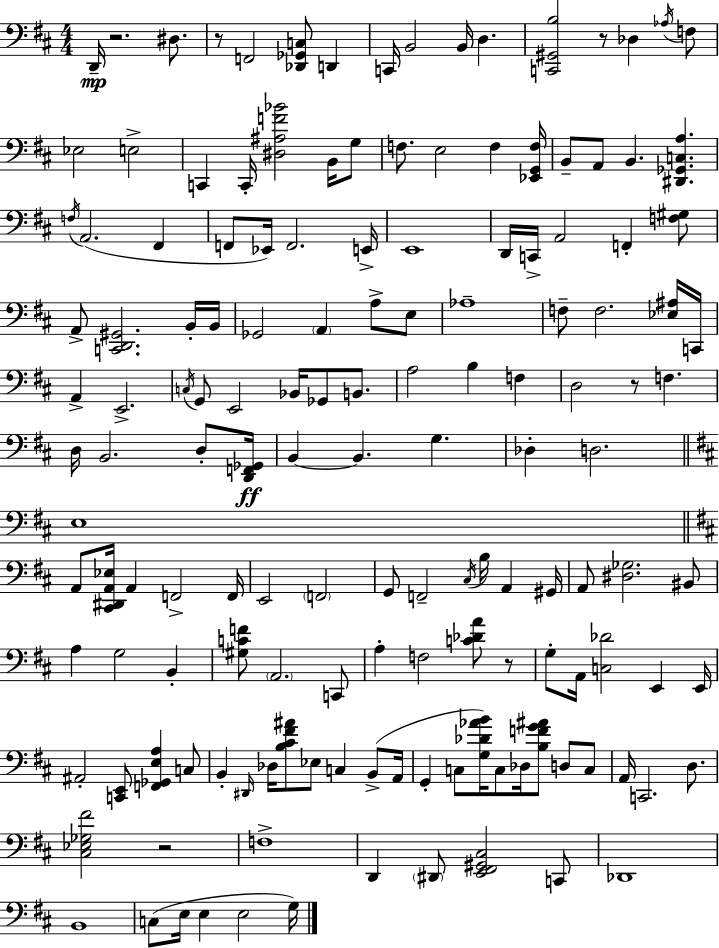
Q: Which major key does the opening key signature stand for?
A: D major